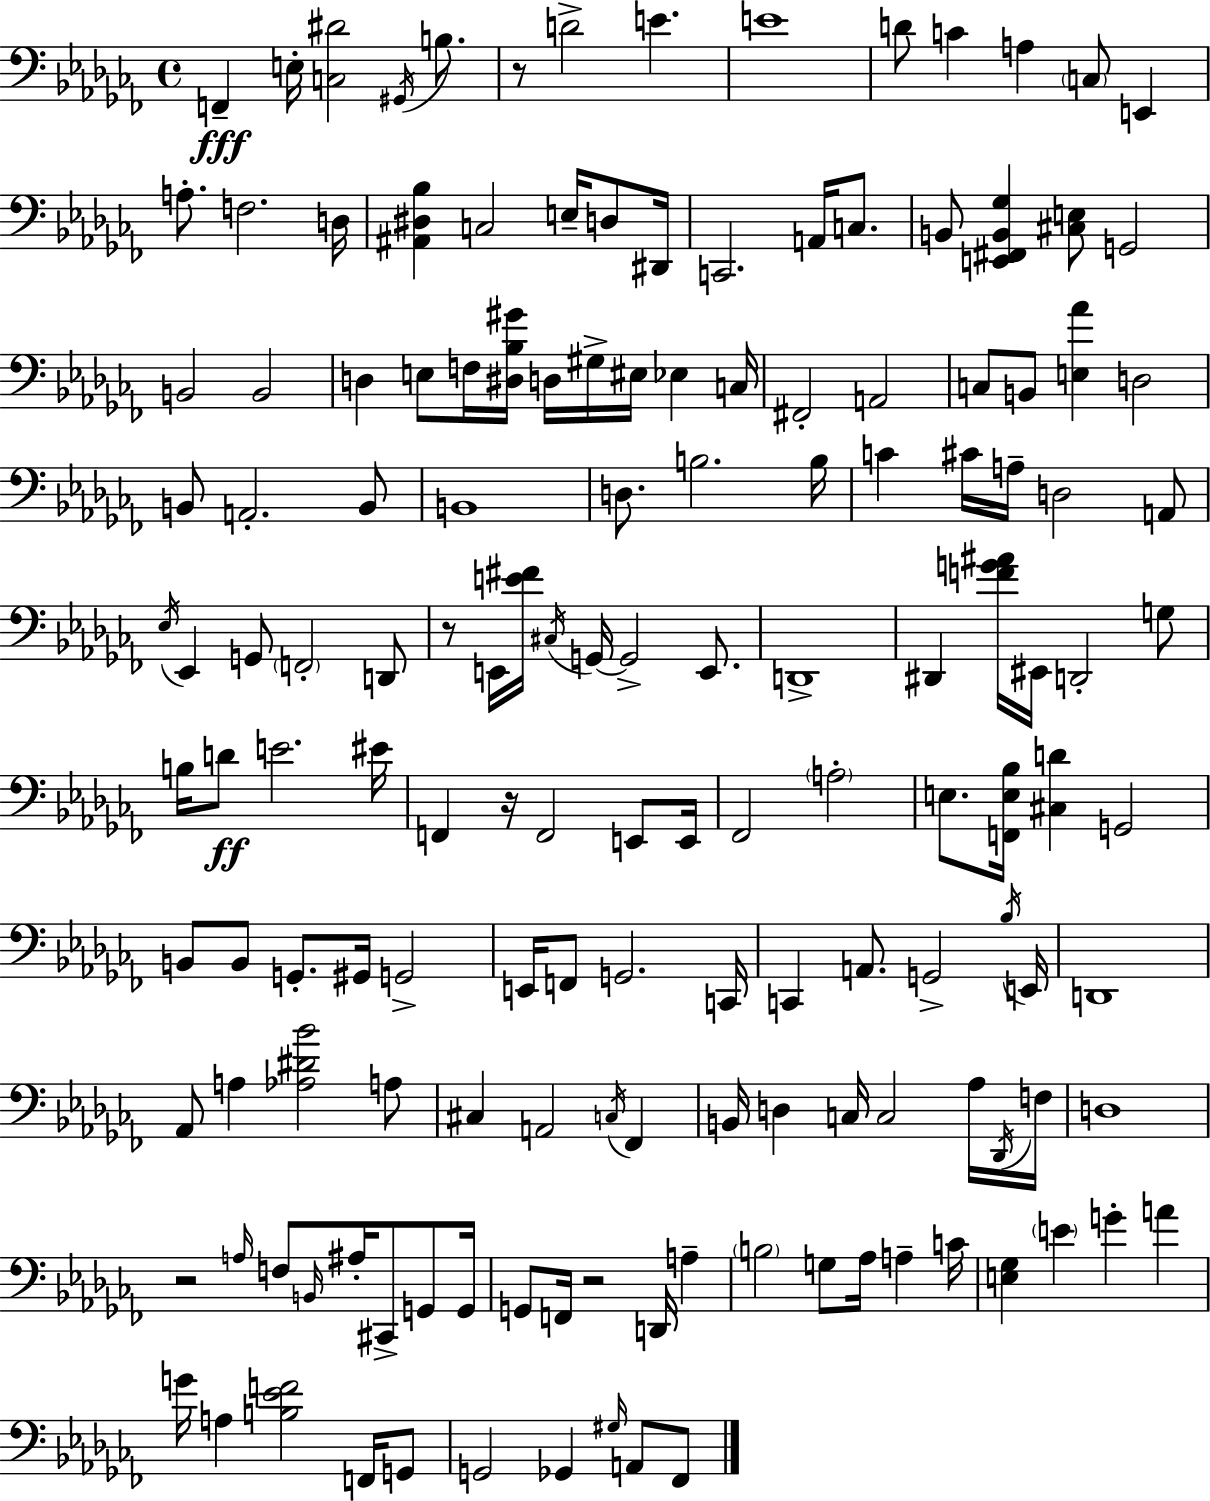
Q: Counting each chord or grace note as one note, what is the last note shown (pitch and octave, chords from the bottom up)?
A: Fb2